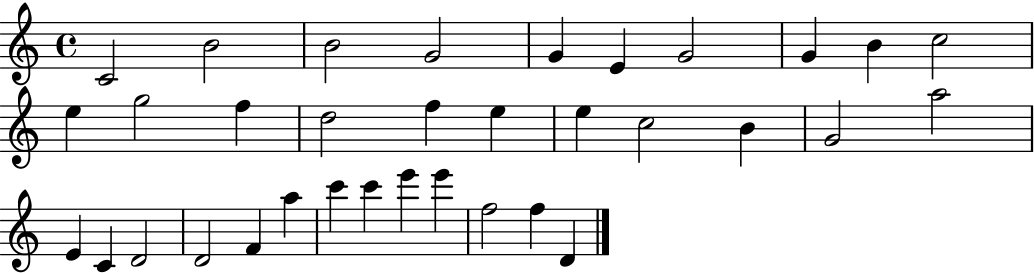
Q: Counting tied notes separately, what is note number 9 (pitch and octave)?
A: B4